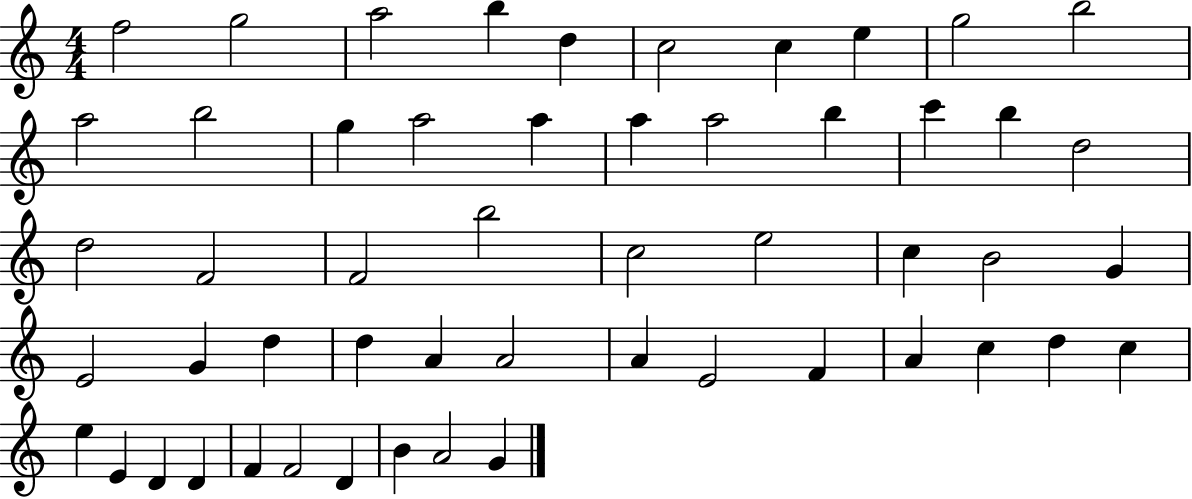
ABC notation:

X:1
T:
M:4/4
L:1/8
K:C
f4 g4 | a4 b2 d2 | c4 c2 e2 | g4 b4 |
a4 b4 | g2 a4 a2 | a2 a4 b2 | c'2 b2 d4 |
d4 F4 | F4 b4 | c4 e4 | c2 B4 G2 |
E4 G2 d2 | d2 A2 A4 | A2 E4 F2 | A2 c2 d2 c2 |
e2 E2 D2 D2 | F2 F4 D2 | B2 A4 G2 |]